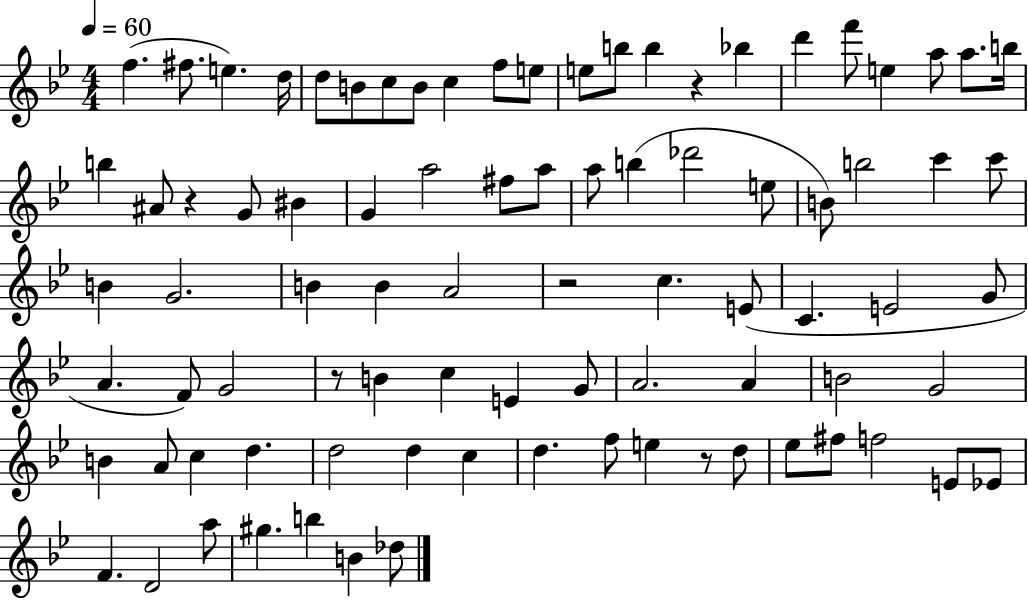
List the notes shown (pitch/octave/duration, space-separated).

F5/q. F#5/e. E5/q. D5/s D5/e B4/e C5/e B4/e C5/q F5/e E5/e E5/e B5/e B5/q R/q Bb5/q D6/q F6/e E5/q A5/e A5/e. B5/s B5/q A#4/e R/q G4/e B#4/q G4/q A5/h F#5/e A5/e A5/e B5/q Db6/h E5/e B4/e B5/h C6/q C6/e B4/q G4/h. B4/q B4/q A4/h R/h C5/q. E4/e C4/q. E4/h G4/e A4/q. F4/e G4/h R/e B4/q C5/q E4/q G4/e A4/h. A4/q B4/h G4/h B4/q A4/e C5/q D5/q. D5/h D5/q C5/q D5/q. F5/e E5/q R/e D5/e Eb5/e F#5/e F5/h E4/e Eb4/e F4/q. D4/h A5/e G#5/q. B5/q B4/q Db5/e